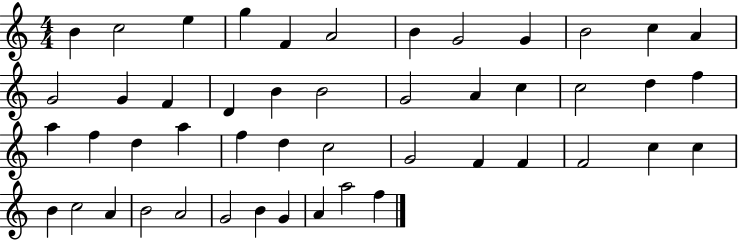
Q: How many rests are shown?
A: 0